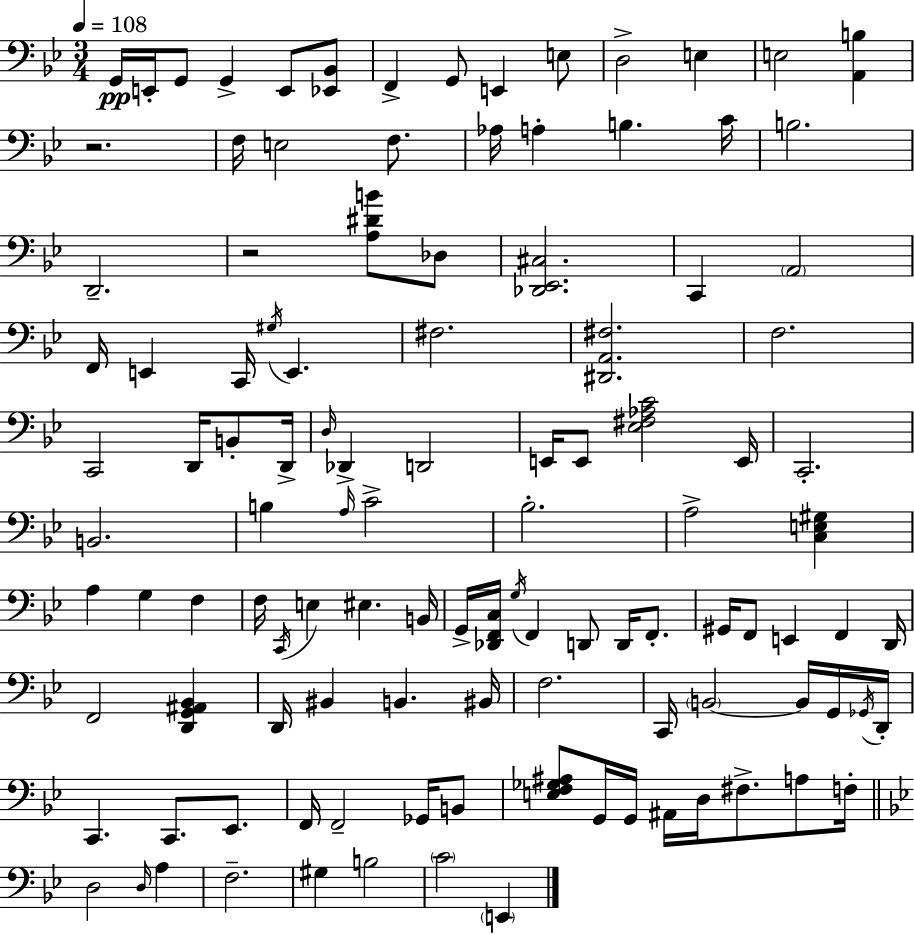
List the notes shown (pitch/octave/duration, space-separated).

G2/s E2/s G2/e G2/q E2/e [Eb2,Bb2]/e F2/q G2/e E2/q E3/e D3/h E3/q E3/h [A2,B3]/q R/h. F3/s E3/h F3/e. Ab3/s A3/q B3/q. C4/s B3/h. D2/h. R/h [A3,D#4,B4]/e Db3/e [Db2,Eb2,C#3]/h. C2/q A2/h F2/s E2/q C2/s {G#3/s} E2/q. F#3/h. [D#2,A2,F#3]/h. F3/h. C2/h D2/s B2/e D2/s {D3/s} Db2/q D2/h E2/s E2/e [Eb3,F#3,Ab3,C4]/h E2/s C2/h. B2/h. B3/q {A3/s} C4/h Bb3/h. A3/h [C3,E3,G#3]/q A3/q G3/q F3/q F3/s {C2/s} E3/q E#3/q. B2/s G2/s [Db2,F2,C3]/s {G3/s} F2/q D2/e D2/s F2/e. G#2/s F2/e E2/q F2/q D2/s F2/h [D2,G2,A#2,Bb2]/q D2/s B#2/q B2/q. B#2/s F3/h. C2/s B2/h B2/s G2/s {Gb2/s} D2/s C2/q. C2/e. Eb2/e. F2/s F2/h Gb2/s B2/e [E3,F3,Gb3,A#3]/e G2/s G2/s A#2/s D3/s F#3/e. A3/e F3/s D3/h {D3/s} A3/q F3/h. G#3/q B3/h C4/h E2/q